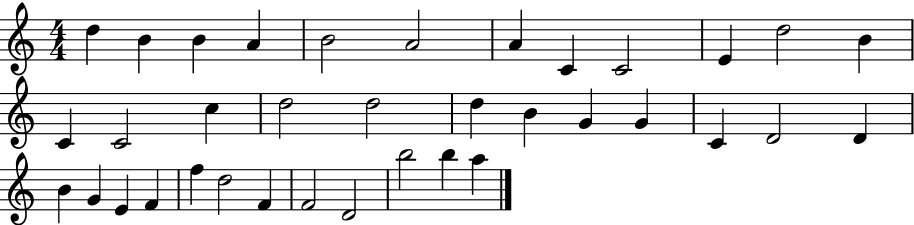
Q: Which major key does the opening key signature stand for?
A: C major